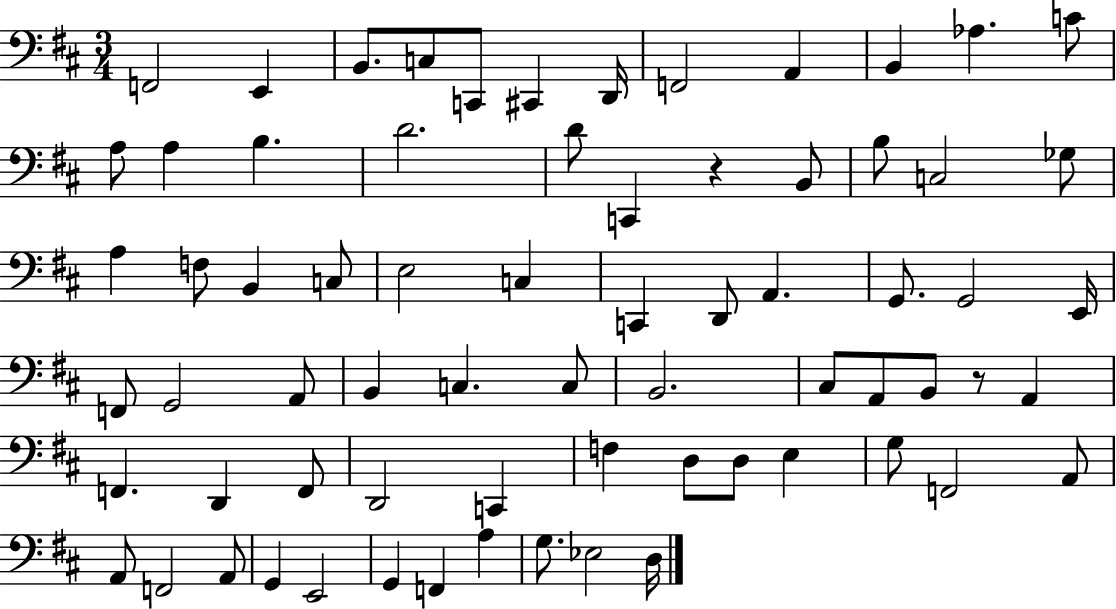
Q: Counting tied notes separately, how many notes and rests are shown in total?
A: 70